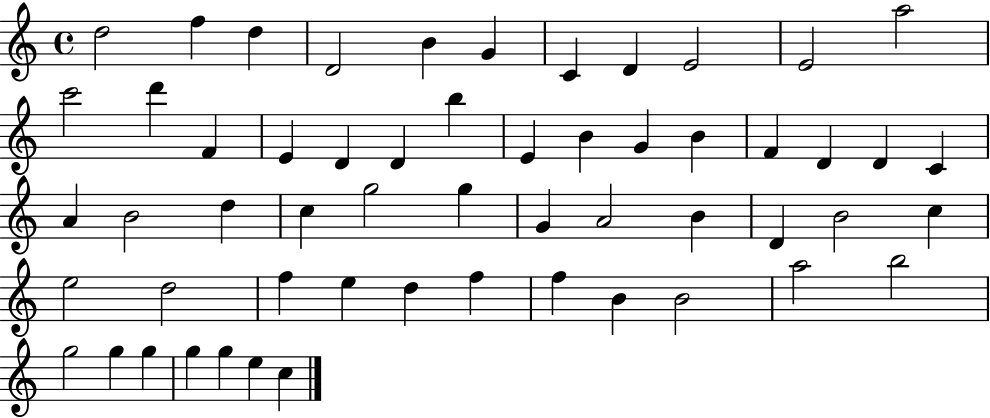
{
  \clef treble
  \time 4/4
  \defaultTimeSignature
  \key c \major
  d''2 f''4 d''4 | d'2 b'4 g'4 | c'4 d'4 e'2 | e'2 a''2 | \break c'''2 d'''4 f'4 | e'4 d'4 d'4 b''4 | e'4 b'4 g'4 b'4 | f'4 d'4 d'4 c'4 | \break a'4 b'2 d''4 | c''4 g''2 g''4 | g'4 a'2 b'4 | d'4 b'2 c''4 | \break e''2 d''2 | f''4 e''4 d''4 f''4 | f''4 b'4 b'2 | a''2 b''2 | \break g''2 g''4 g''4 | g''4 g''4 e''4 c''4 | \bar "|."
}